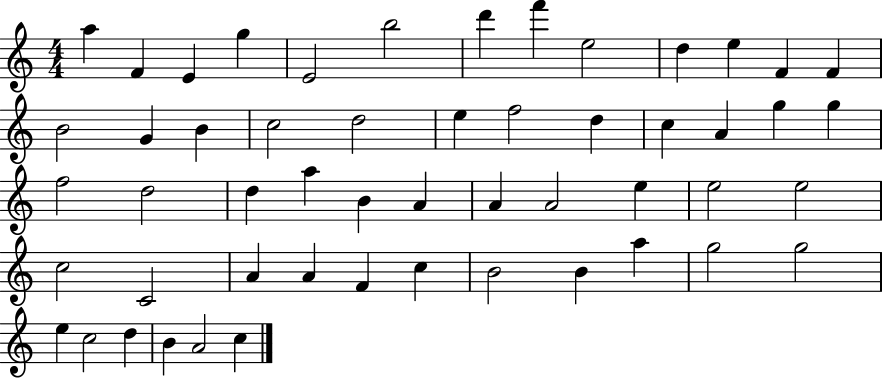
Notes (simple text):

A5/q F4/q E4/q G5/q E4/h B5/h D6/q F6/q E5/h D5/q E5/q F4/q F4/q B4/h G4/q B4/q C5/h D5/h E5/q F5/h D5/q C5/q A4/q G5/q G5/q F5/h D5/h D5/q A5/q B4/q A4/q A4/q A4/h E5/q E5/h E5/h C5/h C4/h A4/q A4/q F4/q C5/q B4/h B4/q A5/q G5/h G5/h E5/q C5/h D5/q B4/q A4/h C5/q